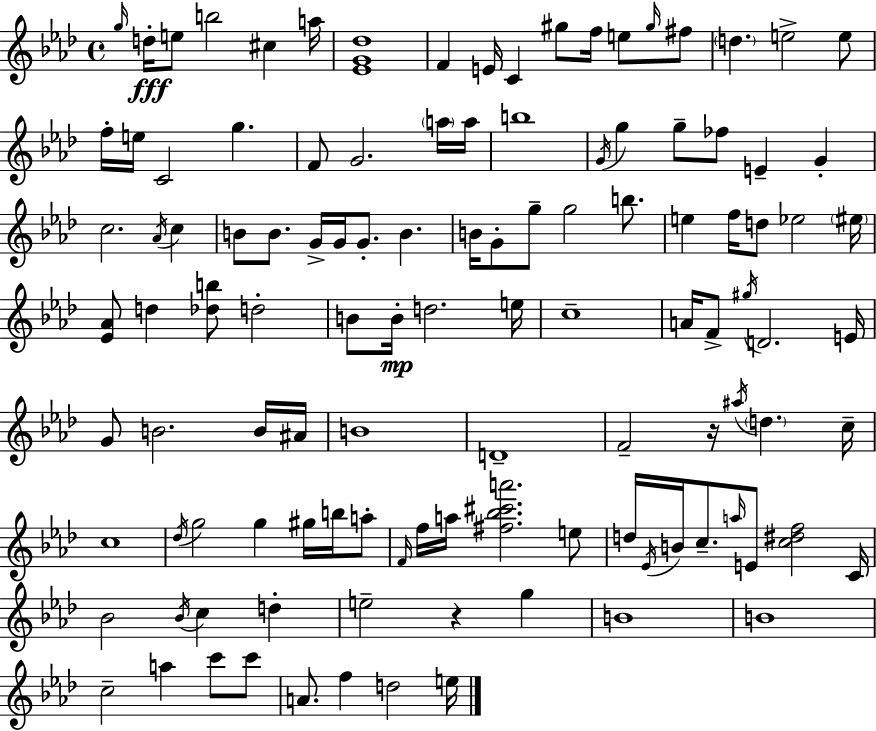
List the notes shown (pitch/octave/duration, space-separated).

{G5/s} D5/s E5/e B5/h C#5/q A5/s [Eb4,G4,Db5]/w F4/q E4/s C4/q G#5/e F5/s E5/e {G#5/s} F#5/e D5/q. E5/h E5/e F5/s E5/s C4/h G5/q. F4/e G4/h. A5/s A5/s B5/w {G4/s} G5/q G5/e Fb5/e E4/q G4/q C5/h. {Ab4/s} C5/q B4/e B4/e. G4/s G4/s G4/e. B4/q. B4/s G4/e G5/e G5/h B5/e. E5/q F5/s D5/e Eb5/h E#5/s [Eb4,Ab4]/e D5/q [Db5,B5]/e D5/h B4/e B4/s D5/h. E5/s C5/w A4/s F4/e {G#5/s} D4/h. E4/s G4/e B4/h. B4/s A#4/s B4/w D4/w F4/h R/s {A#5/s} D5/q. C5/s C5/w {Db5/s} G5/h G5/q G#5/s B5/s A5/e {F4/s} F5/s A5/s [F#5,Bb5,C#6,A6]/h. E5/e D5/s {Eb4/s} B4/s C5/e. {A5/s} E4/e [C5,D#5,F5]/h C4/s Bb4/h {Bb4/s} C5/q D5/q E5/h R/q G5/q B4/w B4/w C5/h A5/q C6/e C6/e A4/e. F5/q D5/h E5/s